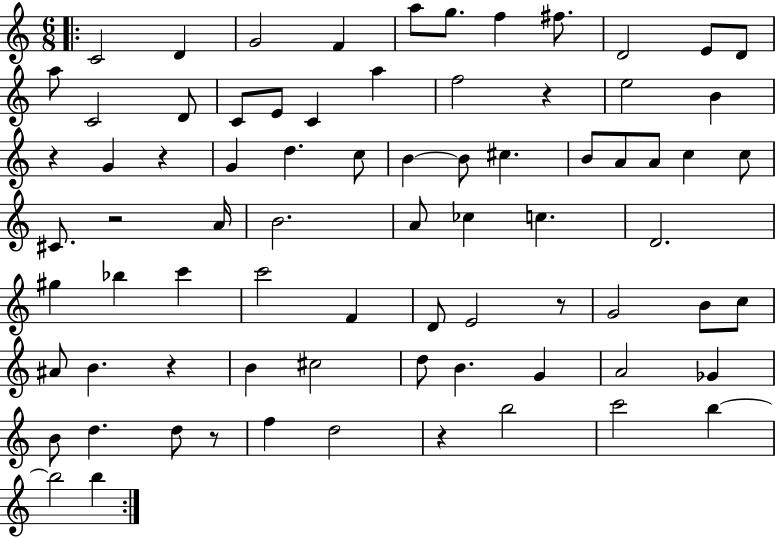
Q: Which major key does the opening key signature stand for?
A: C major